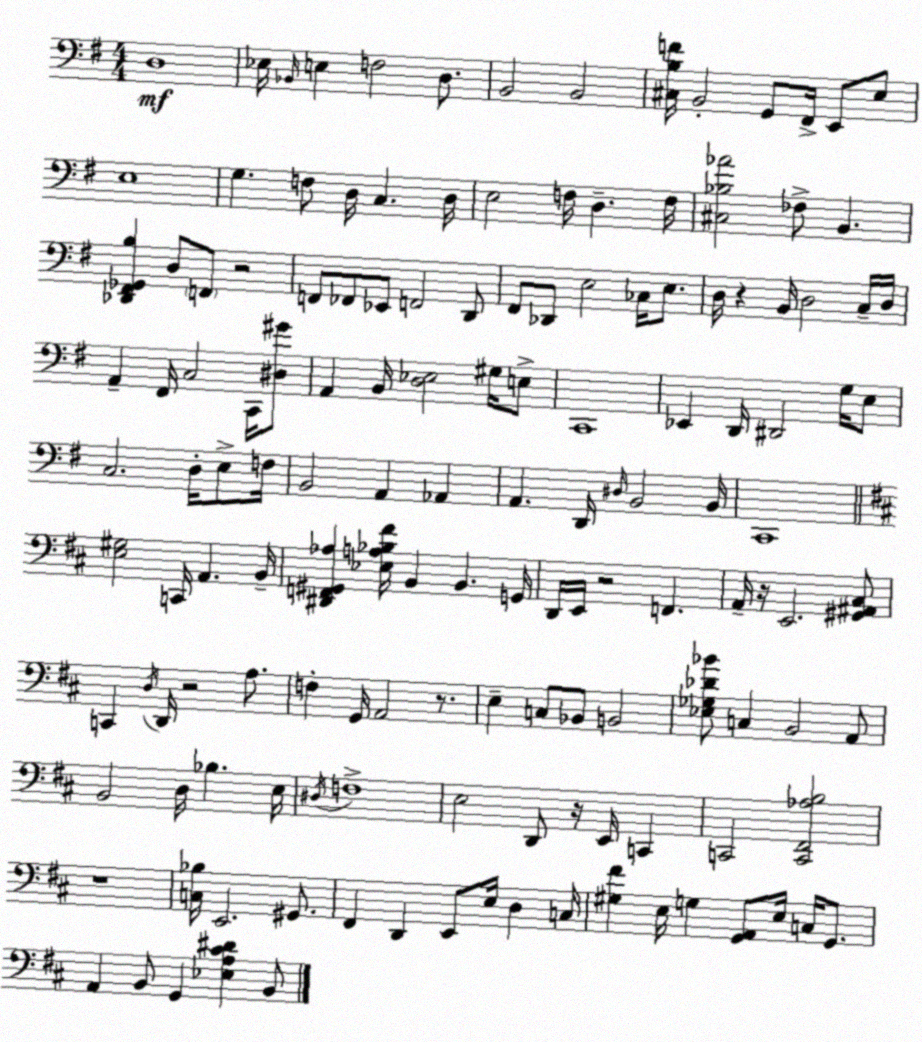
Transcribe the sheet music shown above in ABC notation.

X:1
T:
M:4/4
L:1/8
K:Em clef=bass
!mf!D,8 | _E,/2 {_B,,/2} =E,2 =F,4 D,3/2 | B,,4 B,,4 | [^C,B,=F]/2 .B,,4 G,, !accent!^F,,/2 E,, E, |
E,8 | G,3 =F, D,/2 C,3 D,/2 | E,4 =F,/2 !tenuto!D,3 =F,/2 | [^C,_B,_A]4 !accent!_F, =B,,3 |
[_D,,F,,_G,,B,]2 =D, =F,, z4 | =F,, _F,, _E,, =F,,4 D,, | F,, _D,, E,4 _C,/2 E,3/2 | D,/2 z2 B,,/2 D,4 !tenuto!C,/2 D,/2 |
!tenuto!A,,2 F,,/2 C,4 C,,/2 [^D,^G] | A,,2 B,,/2 [D,_E,]4 ^G,/2 !accent!=E, | C,,8 | _E,,2 D,,/2 ^D,,4 G,/2 =E, |
C,6 .D,/2 !accent!E, =F,/2 | B,,4 A,,2 _A,,2 | A,,3 D,,/2 {^D,/2} B,,4 B,,/2 | C,,8 ||
K:D clef=bass
[E,^G,]4 =C,,/2 A,,3 !tenuto!B,,/2 | [^D,,=F,,^G,,_A,]2 [_E,=A,_B,^F]/2 =B,,2 =B,,3 =G,,/2 | D,,/2 E,,/2 z4 =F,,3 | !tenuto!A,,/2 z/2 E,,6 [^G,,^A,,C,] |
=C,,2 {/D,/2} D,,/2 z4 A,3/2 | .=F,2 G,,/2 A,,4 z3/2 | !tenuto!E,2 =C, _B,, =B,,4 | [_E,_G,_D_B] =C,2 =B,,4 A,, |
B,,4 D,/2 _B,3 E,/2 | {/^D,/2} !accent!=F,8 | E,4 D,, z/2 E,,/2 =C,,2 | =C,,4 [=C,,F,,_A,B,]4 |
z8 | [=C,_B,]/2 E,,6 ^G,,3/2 | F,,2 D,,2 E,, E,/2 D,2 =C,/2 | [^G,F]2 E,/2 =G,2 [=G,,A,,] E,/2 =C,/2 =G,,3/2 |
A,,2 B,, G,,2 [_E,A,C^D]2 B,, |]